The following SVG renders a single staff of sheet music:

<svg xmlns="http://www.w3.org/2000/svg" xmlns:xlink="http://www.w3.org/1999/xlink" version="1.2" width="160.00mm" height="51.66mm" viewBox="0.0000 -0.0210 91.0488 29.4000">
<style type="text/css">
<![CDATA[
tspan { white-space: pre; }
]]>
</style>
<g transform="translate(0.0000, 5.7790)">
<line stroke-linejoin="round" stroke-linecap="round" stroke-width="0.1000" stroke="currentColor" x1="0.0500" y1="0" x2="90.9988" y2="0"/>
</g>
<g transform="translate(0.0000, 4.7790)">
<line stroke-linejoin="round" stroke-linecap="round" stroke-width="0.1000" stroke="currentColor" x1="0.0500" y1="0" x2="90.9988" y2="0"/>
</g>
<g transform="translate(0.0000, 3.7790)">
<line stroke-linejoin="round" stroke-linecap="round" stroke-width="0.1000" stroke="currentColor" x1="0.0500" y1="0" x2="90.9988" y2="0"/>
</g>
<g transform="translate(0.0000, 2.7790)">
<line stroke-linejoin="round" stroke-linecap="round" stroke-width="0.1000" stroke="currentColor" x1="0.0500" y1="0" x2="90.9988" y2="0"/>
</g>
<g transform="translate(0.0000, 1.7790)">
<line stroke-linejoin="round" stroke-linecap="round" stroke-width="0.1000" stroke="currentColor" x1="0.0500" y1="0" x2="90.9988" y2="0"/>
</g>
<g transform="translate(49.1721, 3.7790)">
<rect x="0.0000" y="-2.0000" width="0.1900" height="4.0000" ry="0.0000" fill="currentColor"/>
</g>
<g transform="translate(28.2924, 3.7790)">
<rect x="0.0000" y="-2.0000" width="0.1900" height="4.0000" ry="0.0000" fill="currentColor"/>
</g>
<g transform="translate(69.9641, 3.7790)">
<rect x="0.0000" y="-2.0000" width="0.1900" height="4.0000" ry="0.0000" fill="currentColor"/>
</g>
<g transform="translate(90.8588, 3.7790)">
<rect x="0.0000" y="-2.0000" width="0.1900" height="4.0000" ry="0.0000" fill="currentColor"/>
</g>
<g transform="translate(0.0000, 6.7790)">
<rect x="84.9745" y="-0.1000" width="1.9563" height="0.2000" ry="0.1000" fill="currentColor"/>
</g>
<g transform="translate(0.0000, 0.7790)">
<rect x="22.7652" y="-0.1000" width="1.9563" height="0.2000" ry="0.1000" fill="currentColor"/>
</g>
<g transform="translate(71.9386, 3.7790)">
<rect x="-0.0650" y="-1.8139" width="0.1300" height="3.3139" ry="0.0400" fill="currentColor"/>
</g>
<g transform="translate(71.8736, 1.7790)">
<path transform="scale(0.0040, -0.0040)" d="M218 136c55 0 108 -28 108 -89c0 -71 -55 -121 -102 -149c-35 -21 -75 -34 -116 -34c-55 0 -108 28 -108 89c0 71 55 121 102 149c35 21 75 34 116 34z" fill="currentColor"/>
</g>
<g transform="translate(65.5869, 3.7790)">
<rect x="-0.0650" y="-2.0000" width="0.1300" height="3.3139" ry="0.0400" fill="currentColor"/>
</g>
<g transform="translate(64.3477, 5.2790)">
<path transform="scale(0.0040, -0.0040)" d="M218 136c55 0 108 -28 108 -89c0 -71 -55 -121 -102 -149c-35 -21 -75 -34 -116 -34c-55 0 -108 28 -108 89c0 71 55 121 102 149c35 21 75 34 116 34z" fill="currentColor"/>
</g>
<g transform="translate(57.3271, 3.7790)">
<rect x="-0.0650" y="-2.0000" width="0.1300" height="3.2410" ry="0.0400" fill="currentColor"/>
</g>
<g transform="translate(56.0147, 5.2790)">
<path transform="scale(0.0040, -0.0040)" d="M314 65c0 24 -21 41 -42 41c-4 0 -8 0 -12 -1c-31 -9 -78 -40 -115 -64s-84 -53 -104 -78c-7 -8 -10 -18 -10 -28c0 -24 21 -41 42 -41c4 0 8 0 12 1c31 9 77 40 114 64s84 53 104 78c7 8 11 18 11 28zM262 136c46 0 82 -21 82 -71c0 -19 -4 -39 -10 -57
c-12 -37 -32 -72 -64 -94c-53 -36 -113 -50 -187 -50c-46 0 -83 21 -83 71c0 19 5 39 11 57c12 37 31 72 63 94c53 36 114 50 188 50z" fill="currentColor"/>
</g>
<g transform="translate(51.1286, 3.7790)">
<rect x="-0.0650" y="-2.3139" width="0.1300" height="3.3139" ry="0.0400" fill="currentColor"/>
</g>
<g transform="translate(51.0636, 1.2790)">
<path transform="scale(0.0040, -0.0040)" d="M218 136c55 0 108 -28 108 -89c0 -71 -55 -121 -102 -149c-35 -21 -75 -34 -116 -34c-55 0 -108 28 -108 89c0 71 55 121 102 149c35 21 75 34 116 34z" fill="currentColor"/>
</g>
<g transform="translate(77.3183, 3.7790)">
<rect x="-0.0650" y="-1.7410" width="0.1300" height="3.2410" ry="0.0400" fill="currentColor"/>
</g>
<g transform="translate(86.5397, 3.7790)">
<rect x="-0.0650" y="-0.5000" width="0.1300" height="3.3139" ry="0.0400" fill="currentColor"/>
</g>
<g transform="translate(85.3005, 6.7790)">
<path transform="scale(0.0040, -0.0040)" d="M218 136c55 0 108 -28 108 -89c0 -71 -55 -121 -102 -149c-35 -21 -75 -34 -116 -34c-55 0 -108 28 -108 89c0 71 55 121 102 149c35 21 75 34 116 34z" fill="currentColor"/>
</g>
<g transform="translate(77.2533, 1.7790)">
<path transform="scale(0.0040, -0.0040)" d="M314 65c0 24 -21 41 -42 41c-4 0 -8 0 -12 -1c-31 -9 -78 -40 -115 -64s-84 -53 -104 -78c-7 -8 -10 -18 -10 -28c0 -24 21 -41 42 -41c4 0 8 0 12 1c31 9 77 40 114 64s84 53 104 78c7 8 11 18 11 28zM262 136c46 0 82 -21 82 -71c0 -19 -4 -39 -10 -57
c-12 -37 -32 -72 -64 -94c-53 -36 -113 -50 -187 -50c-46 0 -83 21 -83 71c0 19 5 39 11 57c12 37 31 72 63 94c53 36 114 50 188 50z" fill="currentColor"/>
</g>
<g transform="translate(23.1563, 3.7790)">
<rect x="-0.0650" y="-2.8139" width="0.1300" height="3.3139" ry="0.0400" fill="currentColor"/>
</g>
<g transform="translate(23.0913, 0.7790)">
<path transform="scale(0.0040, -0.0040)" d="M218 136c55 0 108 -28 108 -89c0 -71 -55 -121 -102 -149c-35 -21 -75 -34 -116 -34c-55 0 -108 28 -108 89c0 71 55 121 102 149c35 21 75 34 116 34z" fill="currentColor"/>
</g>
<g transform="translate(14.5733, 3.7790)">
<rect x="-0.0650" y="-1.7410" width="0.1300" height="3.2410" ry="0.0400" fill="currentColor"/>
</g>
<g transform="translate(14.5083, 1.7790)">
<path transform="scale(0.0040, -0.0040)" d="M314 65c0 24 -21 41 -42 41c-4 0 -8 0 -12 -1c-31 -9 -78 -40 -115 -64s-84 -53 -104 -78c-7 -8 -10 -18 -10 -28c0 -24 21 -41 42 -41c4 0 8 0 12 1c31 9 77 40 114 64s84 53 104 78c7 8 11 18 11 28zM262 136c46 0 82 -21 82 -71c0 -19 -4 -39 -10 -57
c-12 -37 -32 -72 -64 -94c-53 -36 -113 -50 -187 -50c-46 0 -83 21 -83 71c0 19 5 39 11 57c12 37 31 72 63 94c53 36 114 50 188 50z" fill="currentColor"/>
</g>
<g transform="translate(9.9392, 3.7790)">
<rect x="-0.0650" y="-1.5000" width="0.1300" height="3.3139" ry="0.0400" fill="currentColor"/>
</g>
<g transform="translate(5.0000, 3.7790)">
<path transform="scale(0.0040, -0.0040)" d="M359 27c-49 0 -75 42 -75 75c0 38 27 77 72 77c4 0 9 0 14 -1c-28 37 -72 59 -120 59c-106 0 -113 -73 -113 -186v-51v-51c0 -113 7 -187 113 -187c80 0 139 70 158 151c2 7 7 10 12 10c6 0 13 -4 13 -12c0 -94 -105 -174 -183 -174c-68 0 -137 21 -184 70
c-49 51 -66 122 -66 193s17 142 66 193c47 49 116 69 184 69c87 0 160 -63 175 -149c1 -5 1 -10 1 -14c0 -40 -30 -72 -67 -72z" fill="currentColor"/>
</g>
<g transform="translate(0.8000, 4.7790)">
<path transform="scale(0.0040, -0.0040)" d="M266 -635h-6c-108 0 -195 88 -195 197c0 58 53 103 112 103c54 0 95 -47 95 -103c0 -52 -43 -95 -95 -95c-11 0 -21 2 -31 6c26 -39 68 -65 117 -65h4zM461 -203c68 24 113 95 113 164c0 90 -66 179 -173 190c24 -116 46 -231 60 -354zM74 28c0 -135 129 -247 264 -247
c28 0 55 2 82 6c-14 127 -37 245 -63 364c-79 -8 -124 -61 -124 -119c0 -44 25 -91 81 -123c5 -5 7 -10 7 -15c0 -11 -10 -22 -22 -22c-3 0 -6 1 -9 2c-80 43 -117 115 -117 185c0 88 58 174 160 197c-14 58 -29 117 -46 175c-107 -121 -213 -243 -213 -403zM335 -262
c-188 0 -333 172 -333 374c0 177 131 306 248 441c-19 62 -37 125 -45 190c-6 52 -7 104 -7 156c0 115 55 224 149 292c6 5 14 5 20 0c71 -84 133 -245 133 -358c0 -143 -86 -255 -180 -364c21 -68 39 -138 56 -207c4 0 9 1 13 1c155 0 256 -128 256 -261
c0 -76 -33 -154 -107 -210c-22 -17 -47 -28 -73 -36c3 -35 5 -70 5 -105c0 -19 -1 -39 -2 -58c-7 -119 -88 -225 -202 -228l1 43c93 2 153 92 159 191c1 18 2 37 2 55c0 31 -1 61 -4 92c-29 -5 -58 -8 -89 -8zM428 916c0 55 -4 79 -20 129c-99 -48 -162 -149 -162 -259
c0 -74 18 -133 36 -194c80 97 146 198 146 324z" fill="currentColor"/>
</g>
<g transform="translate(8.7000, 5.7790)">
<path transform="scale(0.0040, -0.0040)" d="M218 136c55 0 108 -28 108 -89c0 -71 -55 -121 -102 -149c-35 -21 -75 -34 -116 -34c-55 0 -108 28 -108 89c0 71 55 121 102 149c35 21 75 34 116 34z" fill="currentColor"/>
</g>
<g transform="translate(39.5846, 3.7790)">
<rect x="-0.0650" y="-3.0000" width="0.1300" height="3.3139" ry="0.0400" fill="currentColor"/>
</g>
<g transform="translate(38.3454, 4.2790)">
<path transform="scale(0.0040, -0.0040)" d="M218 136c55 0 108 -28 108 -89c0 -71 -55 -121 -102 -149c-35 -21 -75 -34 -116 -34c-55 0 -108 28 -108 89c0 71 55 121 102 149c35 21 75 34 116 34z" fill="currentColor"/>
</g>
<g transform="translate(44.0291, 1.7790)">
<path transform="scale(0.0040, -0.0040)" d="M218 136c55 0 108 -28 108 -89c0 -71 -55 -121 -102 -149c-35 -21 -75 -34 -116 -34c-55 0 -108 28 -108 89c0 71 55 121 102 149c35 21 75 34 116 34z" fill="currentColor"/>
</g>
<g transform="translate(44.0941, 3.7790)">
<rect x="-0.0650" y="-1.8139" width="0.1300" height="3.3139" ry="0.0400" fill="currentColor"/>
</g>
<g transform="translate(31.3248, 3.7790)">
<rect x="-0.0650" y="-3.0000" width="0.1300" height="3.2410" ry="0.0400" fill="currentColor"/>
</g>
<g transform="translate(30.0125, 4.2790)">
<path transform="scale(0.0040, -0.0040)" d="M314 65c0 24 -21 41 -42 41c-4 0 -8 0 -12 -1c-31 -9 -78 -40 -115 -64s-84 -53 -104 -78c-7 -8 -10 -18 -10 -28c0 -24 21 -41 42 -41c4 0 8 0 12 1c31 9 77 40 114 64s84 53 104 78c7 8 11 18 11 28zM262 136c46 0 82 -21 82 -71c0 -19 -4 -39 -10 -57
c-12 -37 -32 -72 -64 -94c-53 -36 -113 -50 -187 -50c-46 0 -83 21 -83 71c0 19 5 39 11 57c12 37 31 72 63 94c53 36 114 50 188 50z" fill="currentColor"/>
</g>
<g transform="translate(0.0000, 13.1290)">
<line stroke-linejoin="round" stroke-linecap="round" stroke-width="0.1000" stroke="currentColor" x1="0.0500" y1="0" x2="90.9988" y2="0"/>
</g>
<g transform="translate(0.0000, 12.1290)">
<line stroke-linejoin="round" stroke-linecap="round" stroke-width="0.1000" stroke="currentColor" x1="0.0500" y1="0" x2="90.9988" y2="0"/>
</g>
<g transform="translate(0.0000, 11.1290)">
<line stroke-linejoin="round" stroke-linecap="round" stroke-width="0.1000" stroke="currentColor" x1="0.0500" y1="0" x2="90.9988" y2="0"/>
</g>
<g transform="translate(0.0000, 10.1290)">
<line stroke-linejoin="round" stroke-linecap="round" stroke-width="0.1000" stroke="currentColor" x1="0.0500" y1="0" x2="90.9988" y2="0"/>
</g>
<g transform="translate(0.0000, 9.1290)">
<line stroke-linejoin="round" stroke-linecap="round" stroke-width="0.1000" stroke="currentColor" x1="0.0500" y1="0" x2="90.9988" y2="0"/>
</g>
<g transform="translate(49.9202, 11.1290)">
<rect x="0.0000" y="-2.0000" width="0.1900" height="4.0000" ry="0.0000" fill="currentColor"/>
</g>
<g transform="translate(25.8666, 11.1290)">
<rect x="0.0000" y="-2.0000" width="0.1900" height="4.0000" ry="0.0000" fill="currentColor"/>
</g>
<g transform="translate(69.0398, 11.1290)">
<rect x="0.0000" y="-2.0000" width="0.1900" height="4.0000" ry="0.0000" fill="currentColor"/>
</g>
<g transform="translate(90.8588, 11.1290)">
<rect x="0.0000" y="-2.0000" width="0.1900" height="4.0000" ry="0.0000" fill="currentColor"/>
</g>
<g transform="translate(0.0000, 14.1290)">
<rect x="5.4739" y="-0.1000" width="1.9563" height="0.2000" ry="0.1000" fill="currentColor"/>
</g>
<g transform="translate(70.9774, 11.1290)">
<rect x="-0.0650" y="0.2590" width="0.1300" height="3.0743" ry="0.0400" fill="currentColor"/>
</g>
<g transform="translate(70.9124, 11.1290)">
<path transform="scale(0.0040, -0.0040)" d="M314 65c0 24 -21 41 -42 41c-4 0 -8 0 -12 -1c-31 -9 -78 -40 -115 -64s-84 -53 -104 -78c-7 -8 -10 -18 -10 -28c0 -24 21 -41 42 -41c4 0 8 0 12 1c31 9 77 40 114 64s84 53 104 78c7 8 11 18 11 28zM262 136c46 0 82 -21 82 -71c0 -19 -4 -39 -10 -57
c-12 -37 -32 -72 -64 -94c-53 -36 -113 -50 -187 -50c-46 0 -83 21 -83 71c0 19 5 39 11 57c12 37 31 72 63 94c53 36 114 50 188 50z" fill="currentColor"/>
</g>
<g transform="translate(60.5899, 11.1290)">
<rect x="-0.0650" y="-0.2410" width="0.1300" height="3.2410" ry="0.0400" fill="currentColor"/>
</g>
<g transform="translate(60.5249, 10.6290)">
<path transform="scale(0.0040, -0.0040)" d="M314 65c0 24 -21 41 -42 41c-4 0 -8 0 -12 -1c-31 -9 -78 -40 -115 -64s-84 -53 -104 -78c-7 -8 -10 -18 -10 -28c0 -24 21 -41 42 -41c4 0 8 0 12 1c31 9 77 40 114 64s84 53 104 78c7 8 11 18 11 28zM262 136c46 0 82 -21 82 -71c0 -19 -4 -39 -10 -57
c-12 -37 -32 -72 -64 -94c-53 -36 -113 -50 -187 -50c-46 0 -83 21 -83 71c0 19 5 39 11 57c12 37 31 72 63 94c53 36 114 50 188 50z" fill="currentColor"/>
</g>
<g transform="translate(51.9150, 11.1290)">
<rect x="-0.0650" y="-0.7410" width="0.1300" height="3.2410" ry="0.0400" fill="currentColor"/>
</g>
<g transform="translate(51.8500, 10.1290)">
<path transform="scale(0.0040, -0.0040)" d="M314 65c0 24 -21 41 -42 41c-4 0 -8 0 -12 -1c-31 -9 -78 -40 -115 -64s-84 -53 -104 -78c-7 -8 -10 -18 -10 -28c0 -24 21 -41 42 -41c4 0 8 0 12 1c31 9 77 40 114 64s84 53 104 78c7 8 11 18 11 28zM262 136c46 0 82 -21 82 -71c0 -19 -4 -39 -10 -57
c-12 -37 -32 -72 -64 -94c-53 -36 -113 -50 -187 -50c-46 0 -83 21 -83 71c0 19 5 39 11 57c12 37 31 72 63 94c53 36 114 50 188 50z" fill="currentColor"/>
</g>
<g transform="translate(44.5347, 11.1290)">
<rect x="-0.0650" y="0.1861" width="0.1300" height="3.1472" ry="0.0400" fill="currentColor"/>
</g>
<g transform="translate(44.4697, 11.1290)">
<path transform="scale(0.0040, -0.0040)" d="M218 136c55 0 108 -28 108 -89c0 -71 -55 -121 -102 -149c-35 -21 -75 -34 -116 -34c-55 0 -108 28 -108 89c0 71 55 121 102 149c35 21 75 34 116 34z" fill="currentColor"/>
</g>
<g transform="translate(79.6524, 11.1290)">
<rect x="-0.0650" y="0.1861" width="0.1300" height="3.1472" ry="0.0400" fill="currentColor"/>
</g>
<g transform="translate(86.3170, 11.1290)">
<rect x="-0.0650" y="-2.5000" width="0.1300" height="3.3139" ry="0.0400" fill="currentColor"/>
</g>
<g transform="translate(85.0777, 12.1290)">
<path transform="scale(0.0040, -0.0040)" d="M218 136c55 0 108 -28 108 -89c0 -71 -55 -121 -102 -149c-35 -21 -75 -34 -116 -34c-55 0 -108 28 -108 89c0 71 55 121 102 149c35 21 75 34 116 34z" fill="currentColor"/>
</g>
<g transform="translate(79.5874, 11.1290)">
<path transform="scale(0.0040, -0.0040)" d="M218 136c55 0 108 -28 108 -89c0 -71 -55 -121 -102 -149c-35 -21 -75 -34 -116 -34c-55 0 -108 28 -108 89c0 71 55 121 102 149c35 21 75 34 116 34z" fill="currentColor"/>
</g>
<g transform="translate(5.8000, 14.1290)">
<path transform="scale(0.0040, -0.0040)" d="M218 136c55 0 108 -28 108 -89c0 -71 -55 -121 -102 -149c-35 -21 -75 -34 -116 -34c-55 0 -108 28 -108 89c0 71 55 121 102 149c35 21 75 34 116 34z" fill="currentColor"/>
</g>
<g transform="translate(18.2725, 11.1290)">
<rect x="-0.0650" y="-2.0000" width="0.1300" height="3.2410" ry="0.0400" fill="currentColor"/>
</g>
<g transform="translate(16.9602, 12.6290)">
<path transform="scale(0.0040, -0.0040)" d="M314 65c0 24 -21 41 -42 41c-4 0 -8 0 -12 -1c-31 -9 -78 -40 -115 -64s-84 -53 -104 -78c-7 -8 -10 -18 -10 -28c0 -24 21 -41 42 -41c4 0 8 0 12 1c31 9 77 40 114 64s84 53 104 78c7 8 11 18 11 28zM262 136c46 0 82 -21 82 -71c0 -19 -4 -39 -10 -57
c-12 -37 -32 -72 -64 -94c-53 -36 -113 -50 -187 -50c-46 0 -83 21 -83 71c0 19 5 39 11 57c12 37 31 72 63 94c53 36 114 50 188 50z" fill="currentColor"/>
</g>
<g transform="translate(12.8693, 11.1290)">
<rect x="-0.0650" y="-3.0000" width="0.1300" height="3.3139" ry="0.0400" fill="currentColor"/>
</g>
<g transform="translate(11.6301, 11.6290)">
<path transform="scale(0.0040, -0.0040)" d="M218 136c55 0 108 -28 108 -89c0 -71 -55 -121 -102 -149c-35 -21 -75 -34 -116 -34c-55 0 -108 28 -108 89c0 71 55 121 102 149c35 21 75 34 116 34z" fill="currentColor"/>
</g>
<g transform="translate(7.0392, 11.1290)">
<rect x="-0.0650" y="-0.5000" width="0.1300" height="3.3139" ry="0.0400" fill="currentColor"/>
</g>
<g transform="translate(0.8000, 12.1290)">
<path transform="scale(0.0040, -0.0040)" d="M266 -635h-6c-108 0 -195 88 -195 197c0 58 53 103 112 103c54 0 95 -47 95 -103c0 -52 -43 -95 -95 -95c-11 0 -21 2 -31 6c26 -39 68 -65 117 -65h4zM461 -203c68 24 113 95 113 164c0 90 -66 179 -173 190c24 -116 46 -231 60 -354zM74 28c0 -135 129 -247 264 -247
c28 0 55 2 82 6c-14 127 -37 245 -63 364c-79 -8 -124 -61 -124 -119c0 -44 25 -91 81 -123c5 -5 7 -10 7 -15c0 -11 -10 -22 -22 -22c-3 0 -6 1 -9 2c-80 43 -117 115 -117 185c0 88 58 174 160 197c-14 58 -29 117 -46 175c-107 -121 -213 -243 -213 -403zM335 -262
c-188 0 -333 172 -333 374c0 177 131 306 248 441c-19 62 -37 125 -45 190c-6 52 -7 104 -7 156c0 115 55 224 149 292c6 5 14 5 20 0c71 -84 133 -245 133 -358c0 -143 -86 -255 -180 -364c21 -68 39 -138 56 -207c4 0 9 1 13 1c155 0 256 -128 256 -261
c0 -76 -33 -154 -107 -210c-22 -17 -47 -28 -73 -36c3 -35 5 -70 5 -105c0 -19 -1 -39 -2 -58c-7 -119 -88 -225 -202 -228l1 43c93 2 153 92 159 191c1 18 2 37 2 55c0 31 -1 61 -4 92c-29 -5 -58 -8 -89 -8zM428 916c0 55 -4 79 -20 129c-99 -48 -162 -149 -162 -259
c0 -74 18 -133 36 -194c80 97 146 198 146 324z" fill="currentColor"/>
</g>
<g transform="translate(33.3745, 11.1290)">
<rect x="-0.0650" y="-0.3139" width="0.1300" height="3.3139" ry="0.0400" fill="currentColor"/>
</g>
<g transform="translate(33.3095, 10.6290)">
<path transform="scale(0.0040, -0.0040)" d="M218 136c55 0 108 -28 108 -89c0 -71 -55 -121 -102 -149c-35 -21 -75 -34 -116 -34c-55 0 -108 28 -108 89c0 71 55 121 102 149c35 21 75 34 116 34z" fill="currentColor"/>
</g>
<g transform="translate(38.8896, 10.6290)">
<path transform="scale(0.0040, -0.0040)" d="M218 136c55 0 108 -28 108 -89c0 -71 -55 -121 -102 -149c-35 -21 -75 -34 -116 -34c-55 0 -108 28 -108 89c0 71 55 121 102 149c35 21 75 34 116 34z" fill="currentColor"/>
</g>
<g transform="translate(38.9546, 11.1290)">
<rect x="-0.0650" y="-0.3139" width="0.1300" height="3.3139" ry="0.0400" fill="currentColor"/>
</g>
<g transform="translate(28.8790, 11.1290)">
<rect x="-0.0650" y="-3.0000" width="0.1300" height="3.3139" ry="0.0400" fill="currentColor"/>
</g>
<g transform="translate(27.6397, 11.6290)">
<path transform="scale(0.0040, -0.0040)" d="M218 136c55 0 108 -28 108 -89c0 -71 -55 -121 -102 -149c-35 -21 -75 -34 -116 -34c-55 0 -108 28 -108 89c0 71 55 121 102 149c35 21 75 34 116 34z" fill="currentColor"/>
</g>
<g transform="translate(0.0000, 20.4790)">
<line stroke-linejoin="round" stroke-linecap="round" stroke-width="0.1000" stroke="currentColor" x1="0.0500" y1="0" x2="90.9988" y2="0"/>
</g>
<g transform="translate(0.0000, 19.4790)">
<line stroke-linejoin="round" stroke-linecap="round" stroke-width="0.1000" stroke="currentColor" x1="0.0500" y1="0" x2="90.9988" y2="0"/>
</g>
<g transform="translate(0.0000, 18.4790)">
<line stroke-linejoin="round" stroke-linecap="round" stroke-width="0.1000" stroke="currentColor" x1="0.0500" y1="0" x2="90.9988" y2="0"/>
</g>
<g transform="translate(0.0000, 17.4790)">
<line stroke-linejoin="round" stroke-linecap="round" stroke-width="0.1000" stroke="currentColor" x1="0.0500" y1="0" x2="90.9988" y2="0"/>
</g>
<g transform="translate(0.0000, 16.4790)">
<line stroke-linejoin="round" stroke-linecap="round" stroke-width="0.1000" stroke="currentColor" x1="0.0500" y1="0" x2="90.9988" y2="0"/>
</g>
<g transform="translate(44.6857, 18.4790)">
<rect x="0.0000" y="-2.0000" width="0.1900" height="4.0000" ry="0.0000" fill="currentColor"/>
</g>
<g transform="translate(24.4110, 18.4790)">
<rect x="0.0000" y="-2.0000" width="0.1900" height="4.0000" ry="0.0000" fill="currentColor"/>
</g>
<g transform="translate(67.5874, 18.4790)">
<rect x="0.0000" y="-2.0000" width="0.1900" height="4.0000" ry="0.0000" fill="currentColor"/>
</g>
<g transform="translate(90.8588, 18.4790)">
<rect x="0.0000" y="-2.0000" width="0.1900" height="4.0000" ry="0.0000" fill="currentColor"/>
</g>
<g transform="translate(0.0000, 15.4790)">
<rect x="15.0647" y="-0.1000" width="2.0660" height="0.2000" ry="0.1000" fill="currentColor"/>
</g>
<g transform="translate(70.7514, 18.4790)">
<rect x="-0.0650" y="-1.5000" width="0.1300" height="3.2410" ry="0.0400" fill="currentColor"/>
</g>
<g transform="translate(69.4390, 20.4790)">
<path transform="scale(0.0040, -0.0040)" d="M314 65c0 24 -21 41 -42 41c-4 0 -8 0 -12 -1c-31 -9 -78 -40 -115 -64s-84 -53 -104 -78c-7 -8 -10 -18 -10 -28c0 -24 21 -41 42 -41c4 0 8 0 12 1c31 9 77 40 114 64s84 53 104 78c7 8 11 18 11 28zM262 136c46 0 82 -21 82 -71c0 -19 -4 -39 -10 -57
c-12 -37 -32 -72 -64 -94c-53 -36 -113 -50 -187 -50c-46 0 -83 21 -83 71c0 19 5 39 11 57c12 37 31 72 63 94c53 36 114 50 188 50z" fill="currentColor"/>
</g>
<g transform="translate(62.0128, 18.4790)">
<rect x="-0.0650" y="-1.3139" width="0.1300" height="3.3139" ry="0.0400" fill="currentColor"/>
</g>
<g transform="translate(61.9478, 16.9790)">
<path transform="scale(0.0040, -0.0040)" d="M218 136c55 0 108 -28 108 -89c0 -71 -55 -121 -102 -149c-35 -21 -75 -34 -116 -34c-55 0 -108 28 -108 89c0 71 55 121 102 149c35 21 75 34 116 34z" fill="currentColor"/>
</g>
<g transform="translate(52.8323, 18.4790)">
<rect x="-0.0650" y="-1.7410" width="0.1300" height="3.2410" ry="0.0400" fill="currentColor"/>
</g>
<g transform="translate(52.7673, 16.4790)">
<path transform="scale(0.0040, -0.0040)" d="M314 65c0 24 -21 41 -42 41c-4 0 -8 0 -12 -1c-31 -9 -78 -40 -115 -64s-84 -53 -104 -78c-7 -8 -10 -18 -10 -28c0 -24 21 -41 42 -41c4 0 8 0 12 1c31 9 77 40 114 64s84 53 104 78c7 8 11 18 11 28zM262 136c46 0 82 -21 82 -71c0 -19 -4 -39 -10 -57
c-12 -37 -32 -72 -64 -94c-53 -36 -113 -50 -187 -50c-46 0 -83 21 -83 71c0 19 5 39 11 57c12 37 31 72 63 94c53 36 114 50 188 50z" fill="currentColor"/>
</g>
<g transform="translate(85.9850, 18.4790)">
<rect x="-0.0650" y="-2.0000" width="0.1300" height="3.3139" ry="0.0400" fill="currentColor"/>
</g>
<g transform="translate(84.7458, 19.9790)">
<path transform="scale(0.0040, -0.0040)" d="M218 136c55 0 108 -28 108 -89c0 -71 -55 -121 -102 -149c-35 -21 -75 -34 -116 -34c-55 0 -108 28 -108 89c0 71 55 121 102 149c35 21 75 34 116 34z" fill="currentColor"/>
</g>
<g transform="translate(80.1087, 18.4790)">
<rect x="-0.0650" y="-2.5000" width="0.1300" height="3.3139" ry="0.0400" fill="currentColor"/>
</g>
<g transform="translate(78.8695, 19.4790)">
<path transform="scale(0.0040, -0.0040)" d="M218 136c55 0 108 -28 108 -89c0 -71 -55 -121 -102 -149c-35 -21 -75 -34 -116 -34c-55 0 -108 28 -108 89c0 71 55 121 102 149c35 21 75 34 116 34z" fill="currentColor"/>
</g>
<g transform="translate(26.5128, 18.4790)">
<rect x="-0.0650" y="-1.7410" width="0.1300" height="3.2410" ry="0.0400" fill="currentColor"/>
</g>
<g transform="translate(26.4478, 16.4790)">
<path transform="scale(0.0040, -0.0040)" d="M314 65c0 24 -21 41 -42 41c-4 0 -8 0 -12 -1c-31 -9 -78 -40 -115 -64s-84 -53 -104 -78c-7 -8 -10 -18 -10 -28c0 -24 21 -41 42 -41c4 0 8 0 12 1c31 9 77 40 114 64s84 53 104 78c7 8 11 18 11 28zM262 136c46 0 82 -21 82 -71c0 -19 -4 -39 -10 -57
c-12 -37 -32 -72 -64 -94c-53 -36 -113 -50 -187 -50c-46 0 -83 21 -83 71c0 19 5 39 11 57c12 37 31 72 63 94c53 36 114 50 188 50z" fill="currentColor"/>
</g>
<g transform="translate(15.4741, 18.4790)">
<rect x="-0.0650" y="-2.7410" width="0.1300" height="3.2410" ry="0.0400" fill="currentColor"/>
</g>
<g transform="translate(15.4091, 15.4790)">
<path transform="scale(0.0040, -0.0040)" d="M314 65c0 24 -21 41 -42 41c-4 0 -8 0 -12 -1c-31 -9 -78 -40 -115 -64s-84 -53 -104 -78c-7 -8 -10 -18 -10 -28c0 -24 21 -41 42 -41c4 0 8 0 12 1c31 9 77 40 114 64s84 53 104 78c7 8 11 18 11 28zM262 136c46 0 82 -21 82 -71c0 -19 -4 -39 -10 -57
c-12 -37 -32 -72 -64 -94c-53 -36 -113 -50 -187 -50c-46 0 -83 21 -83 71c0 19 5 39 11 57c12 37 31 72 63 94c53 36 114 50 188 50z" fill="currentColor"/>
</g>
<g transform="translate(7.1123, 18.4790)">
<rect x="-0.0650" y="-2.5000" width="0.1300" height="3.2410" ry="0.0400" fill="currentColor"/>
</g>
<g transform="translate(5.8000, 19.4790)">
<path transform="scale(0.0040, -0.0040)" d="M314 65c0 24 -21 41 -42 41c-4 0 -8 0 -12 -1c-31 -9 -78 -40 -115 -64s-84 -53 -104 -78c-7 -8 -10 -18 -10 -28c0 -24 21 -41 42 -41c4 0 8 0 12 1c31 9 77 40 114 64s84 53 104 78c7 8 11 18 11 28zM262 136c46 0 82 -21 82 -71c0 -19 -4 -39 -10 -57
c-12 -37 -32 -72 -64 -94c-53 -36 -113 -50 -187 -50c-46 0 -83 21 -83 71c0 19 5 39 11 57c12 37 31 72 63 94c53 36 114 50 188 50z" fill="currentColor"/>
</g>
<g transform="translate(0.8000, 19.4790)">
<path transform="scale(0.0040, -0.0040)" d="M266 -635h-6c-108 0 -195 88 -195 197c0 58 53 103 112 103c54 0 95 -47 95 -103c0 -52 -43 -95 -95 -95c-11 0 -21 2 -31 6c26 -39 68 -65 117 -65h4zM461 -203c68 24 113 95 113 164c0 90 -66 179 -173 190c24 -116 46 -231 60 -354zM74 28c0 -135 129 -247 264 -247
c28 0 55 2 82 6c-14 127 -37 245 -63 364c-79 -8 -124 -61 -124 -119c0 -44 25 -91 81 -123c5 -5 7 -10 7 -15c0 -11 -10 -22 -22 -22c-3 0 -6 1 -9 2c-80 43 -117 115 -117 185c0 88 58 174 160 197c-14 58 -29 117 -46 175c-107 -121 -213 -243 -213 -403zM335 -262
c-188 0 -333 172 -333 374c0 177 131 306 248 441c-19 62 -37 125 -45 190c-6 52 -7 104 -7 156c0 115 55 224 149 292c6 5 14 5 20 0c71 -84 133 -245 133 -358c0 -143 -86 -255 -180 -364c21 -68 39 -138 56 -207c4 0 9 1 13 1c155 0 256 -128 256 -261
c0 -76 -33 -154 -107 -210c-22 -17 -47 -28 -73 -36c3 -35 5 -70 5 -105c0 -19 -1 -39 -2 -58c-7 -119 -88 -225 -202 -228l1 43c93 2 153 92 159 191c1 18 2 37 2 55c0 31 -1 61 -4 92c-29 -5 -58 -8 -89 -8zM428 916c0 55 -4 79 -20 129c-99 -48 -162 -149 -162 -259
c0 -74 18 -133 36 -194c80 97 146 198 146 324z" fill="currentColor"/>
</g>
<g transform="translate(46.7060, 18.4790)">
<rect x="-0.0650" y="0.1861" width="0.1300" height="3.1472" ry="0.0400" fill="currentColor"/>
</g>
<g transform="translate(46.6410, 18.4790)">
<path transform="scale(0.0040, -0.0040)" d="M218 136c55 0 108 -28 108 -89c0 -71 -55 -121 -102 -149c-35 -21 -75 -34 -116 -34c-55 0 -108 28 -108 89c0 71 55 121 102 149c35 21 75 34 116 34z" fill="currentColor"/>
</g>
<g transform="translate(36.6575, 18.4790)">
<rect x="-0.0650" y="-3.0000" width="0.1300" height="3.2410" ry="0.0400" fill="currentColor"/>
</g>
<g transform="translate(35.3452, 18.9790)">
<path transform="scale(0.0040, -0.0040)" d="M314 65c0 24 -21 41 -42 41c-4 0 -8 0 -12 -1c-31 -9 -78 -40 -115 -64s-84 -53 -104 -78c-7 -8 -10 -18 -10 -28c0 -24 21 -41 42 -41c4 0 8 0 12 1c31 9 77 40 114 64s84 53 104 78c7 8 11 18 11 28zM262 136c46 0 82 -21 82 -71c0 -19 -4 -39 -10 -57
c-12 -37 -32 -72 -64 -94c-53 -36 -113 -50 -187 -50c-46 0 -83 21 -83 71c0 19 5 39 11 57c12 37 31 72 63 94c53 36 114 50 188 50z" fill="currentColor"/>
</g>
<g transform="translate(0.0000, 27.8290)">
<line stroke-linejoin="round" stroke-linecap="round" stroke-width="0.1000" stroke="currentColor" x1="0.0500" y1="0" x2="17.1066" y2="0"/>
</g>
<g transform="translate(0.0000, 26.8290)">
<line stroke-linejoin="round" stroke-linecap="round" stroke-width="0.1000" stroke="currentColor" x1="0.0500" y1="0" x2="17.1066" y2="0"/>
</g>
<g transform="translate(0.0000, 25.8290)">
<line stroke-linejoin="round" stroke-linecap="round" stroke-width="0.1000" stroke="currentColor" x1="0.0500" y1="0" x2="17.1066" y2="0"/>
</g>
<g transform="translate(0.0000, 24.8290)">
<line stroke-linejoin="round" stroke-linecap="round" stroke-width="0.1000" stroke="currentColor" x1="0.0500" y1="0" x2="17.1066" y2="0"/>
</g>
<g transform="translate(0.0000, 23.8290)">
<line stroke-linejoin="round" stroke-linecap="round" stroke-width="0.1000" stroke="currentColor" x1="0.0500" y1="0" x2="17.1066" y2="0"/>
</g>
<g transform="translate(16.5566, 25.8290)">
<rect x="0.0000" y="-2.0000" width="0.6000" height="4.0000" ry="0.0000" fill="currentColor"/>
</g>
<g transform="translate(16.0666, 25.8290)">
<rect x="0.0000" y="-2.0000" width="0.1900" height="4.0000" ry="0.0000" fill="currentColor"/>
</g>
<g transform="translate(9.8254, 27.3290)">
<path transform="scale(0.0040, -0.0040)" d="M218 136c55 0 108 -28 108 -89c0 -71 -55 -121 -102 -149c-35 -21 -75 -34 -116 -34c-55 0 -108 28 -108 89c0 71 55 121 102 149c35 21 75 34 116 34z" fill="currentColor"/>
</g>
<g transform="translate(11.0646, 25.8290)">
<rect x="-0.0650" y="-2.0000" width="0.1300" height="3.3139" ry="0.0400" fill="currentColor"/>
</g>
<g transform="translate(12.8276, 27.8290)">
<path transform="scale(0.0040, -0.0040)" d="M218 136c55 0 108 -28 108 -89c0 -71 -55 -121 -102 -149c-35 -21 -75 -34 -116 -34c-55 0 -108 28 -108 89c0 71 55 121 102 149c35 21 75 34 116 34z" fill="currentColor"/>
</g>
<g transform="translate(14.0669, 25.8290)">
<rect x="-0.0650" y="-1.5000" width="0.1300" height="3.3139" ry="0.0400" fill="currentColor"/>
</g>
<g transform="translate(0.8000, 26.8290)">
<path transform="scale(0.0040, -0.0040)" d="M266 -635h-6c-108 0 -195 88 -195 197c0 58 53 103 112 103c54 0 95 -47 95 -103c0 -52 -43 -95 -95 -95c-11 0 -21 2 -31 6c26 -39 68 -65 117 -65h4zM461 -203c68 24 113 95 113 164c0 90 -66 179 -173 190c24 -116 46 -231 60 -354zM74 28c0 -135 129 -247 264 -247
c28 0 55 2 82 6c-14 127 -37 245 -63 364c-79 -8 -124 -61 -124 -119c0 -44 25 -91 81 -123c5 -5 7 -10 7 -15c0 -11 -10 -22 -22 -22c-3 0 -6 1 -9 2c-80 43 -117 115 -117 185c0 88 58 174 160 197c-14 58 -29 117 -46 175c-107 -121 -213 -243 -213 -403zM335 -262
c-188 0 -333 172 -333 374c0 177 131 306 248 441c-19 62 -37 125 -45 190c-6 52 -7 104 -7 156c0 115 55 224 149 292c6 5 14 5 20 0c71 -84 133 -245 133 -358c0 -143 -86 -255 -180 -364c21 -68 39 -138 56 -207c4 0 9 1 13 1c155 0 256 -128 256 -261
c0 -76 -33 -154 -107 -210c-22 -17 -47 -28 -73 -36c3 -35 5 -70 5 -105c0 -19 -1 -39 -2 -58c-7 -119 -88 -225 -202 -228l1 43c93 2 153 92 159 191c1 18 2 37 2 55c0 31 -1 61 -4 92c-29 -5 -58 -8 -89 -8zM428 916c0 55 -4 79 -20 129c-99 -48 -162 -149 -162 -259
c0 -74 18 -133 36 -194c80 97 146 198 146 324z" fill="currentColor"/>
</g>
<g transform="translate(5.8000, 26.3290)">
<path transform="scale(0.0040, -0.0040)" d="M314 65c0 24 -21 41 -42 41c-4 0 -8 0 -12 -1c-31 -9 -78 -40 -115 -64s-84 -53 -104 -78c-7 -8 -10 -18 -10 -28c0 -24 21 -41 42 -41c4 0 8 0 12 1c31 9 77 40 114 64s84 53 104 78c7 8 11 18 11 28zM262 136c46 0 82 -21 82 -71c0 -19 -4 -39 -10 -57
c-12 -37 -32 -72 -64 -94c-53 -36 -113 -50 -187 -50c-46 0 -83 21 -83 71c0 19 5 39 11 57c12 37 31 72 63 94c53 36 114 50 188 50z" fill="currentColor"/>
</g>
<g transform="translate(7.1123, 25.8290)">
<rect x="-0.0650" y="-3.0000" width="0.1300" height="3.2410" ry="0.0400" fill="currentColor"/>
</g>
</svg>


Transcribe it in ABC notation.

X:1
T:
M:C
L:1/8
K:C
E2 f4 a2 | A4 A2 f2 | g2 F4 F2 | f2 f4 C2 |
C2 A2 F4 | A2 c2 c2 B2 | d4 c4 | B4 B2 G2 |
G4 a4 | f4 A4 | B2 f4 e2 | E4 G2 F2 |
A4 F2 E2 |]